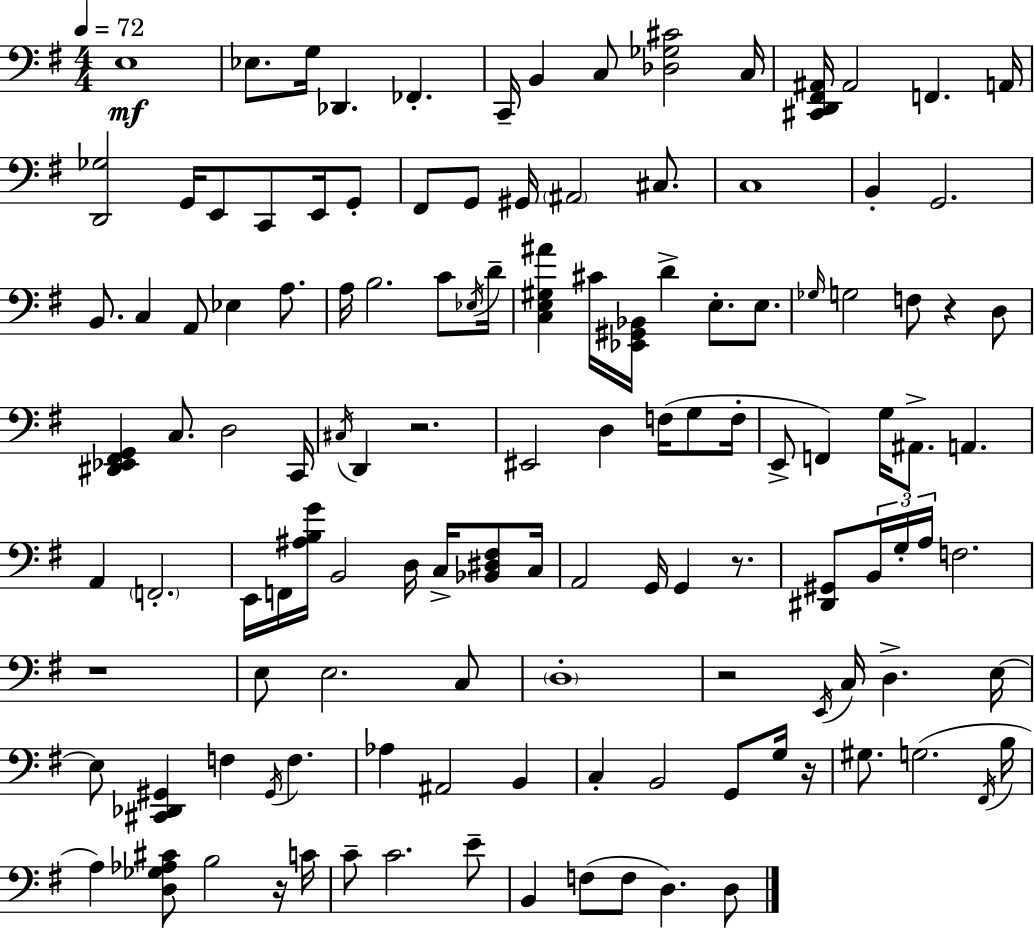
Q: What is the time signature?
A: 4/4